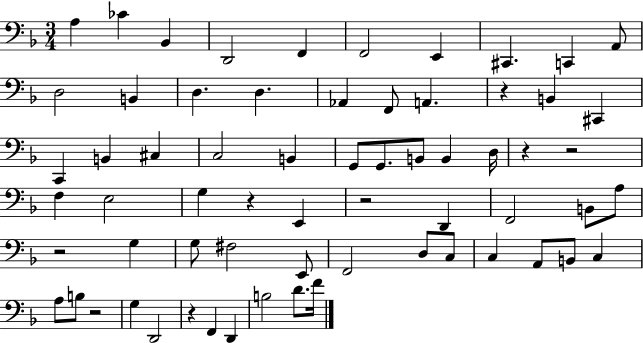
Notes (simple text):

A3/q Cb4/q Bb2/q D2/h F2/q F2/h E2/q C#2/q. C2/q A2/e D3/h B2/q D3/q. D3/q. Ab2/q F2/e A2/q. R/q B2/q C#2/q C2/q B2/q C#3/q C3/h B2/q G2/e G2/e. B2/e B2/q D3/s R/q R/h F3/q E3/h G3/q R/q E2/q R/h D2/q F2/h B2/e A3/e R/h G3/q G3/e F#3/h E2/e F2/h D3/e C3/e C3/q A2/e B2/e C3/q A3/e B3/e R/h G3/q D2/h R/q F2/q D2/q B3/h D4/e. F4/s